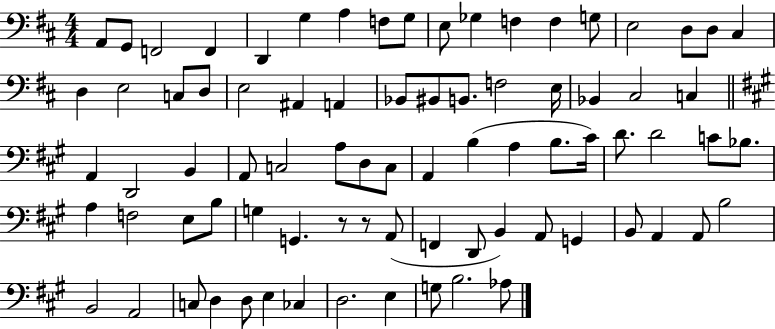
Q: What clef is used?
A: bass